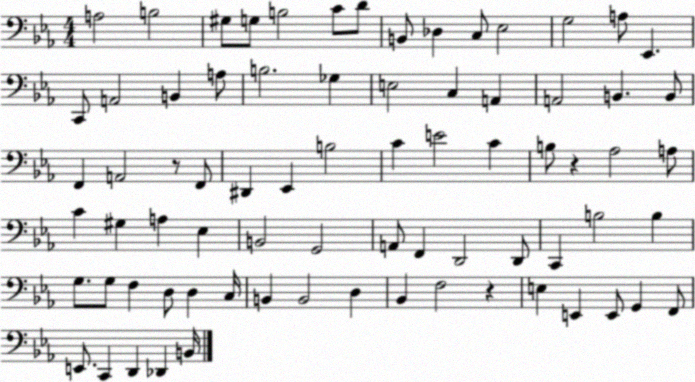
X:1
T:
M:4/4
L:1/8
K:Eb clef=bass
=A,4 =B,4 | ^G, =G, =B,4 C D | =B,, _D,2 C, E,4 | G,4 =A, E,,3 |
C,, =A,,4 =B,,2 =A, | =B,6 _G,2 | =E,4 C,2 =A,,2 | =A,,4 =B,,3 =B,, |
F,,2 =A,,4 z F,, | ^D,,2 E,,2 =B,4 | C2 =E4 C2 | =B, z2 A,4 =A, |
C2 ^G,2 =A,2 E,2 | =B,,4 G,,4 | =A,, F,,2 D,,4 D,, | C,,2 =B,4 =B,2 |
G,3/2 G, F,2 D, D,2 C,/2 | =B,,2 =B,,4 D,2 | B,,2 F,4 z2 | =E,2 =E,,2 =E,, G,,2 F,, |
=E,,3/2 C,,2 D,,2 _D,,2 =B,,/2 |]